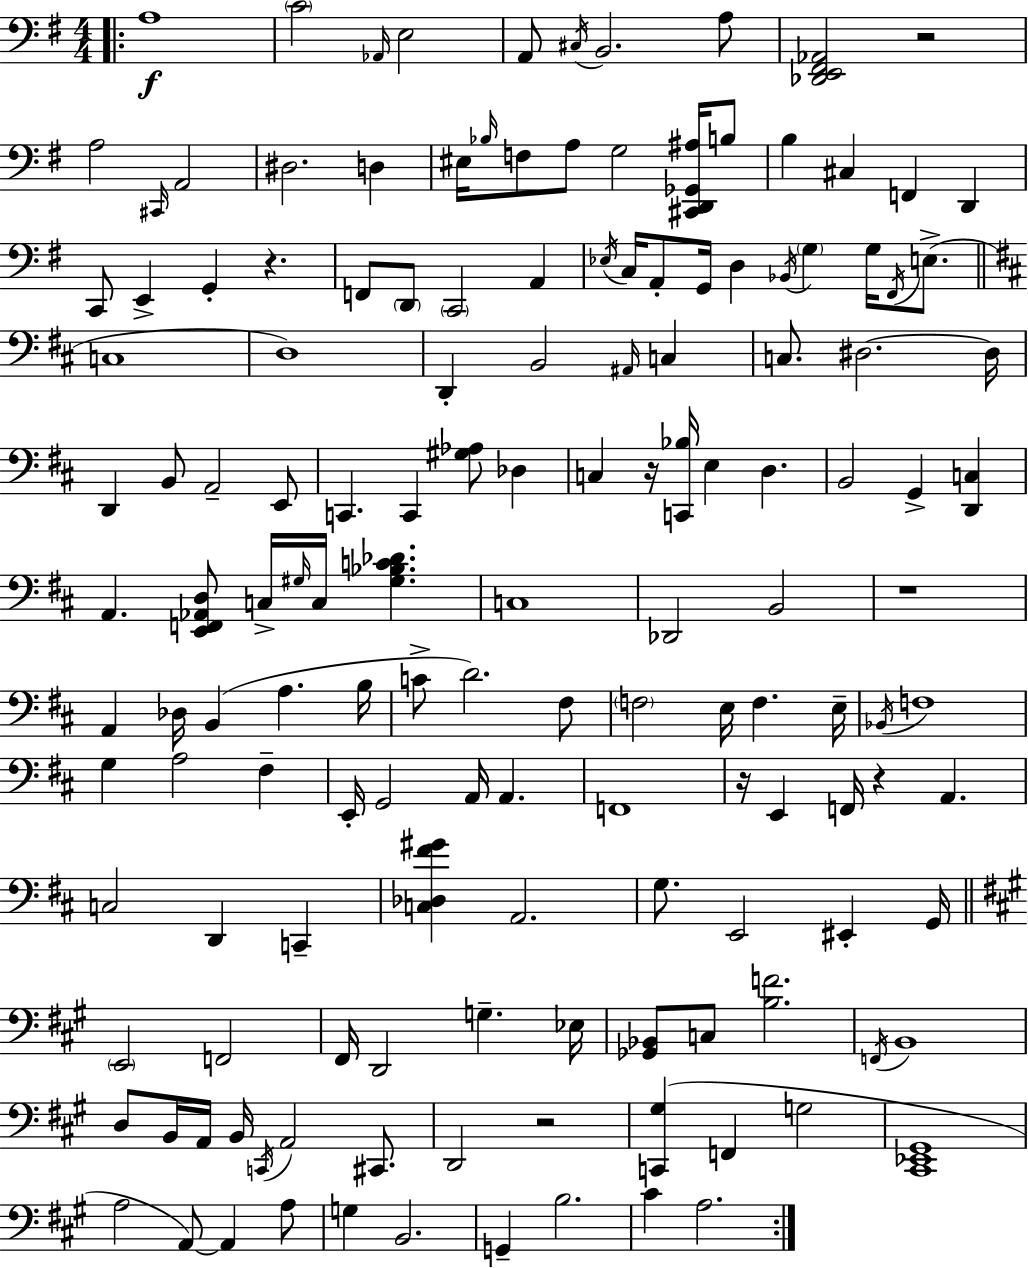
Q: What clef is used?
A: bass